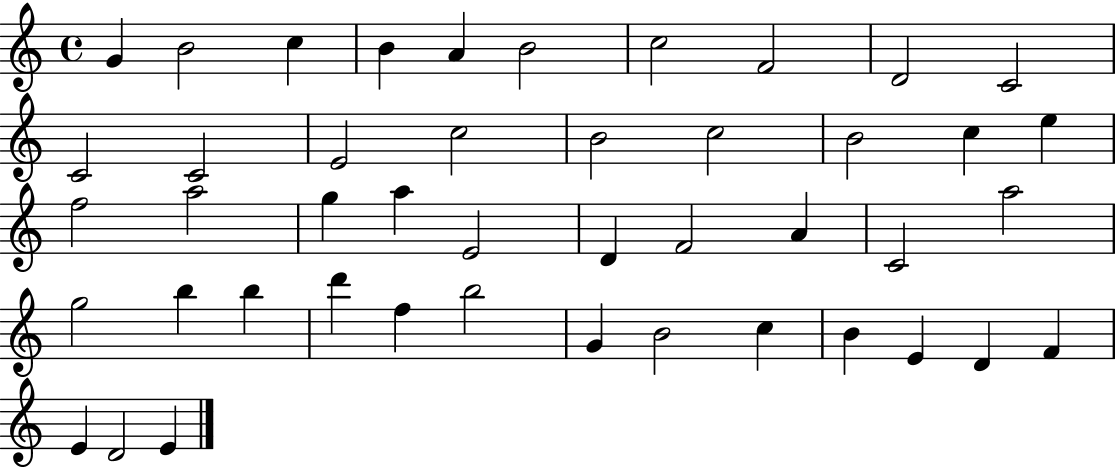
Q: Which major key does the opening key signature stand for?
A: C major